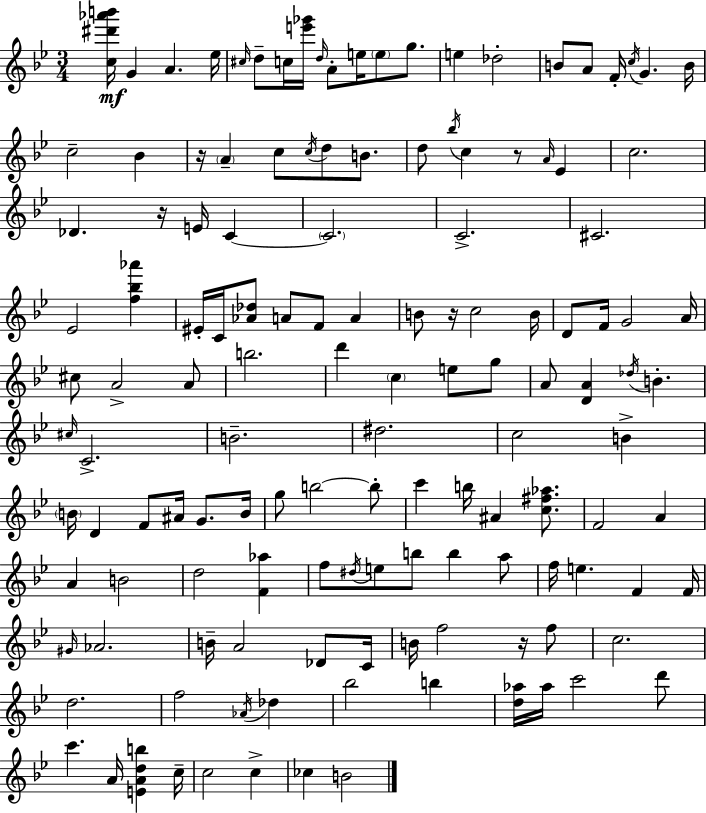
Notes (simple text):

[C5,D#6,Ab6,B6]/s G4/q A4/q. Eb5/s {C#5/s} D5/e C5/s [E6,Gb6]/s {D5/s} A4/e E5/s E5/e G5/e. E5/q Db5/h B4/e A4/e F4/s {C5/s} G4/q. B4/s C5/h Bb4/q R/s A4/q C5/e {C5/s} D5/e B4/e. D5/e {Bb5/s} C5/q R/e {A4/s} Eb4/q C5/h. Db4/q. R/s E4/s C4/q C4/h. C4/h. C#4/h. Eb4/h [F5,Bb5,Ab6]/q E#4/s C4/s [Ab4,Db5]/e A4/e F4/e A4/q B4/e R/s C5/h B4/s D4/e F4/s G4/h A4/s C#5/e A4/h A4/e B5/h. D6/q C5/q E5/e G5/e A4/e [D4,A4]/q {Db5/s} B4/q. {C#5/s} C4/h. B4/h. D#5/h. C5/h B4/q B4/s D4/q F4/e A#4/s G4/e. B4/s G5/e B5/h B5/e C6/q B5/s A#4/q [C5,F#5,Ab5]/e. F4/h A4/q A4/q B4/h D5/h [F4,Ab5]/q F5/e {D#5/s} E5/e B5/e B5/q A5/e F5/s E5/q. F4/q F4/s {G#4/s} Ab4/h. B4/s A4/h Db4/e C4/s B4/s F5/h R/s F5/e C5/h. D5/h. F5/h {Ab4/s} Db5/q Bb5/h B5/q [D5,Ab5]/s Ab5/s C6/h D6/e C6/q. A4/s [E4,A4,D5,B5]/q C5/s C5/h C5/q Cb5/q B4/h